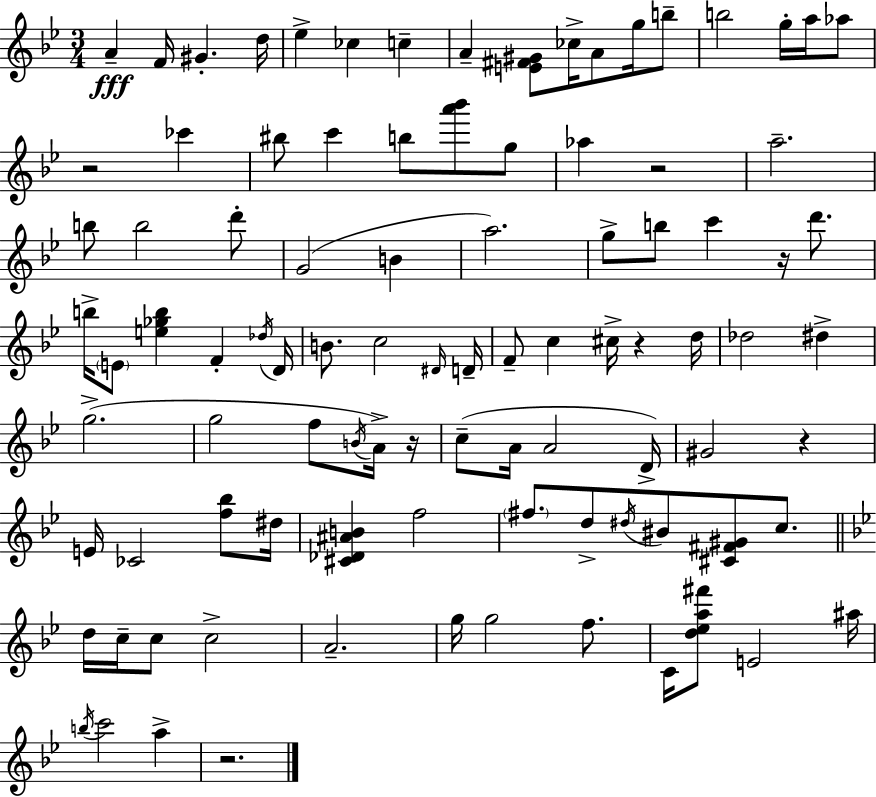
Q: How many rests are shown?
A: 7